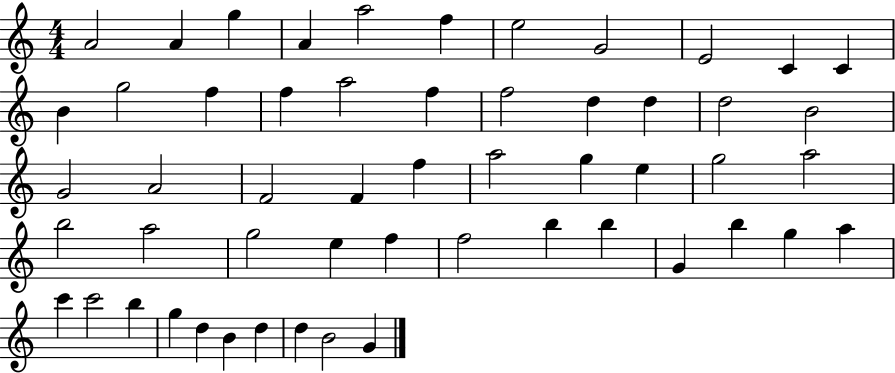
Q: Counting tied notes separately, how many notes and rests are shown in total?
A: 54